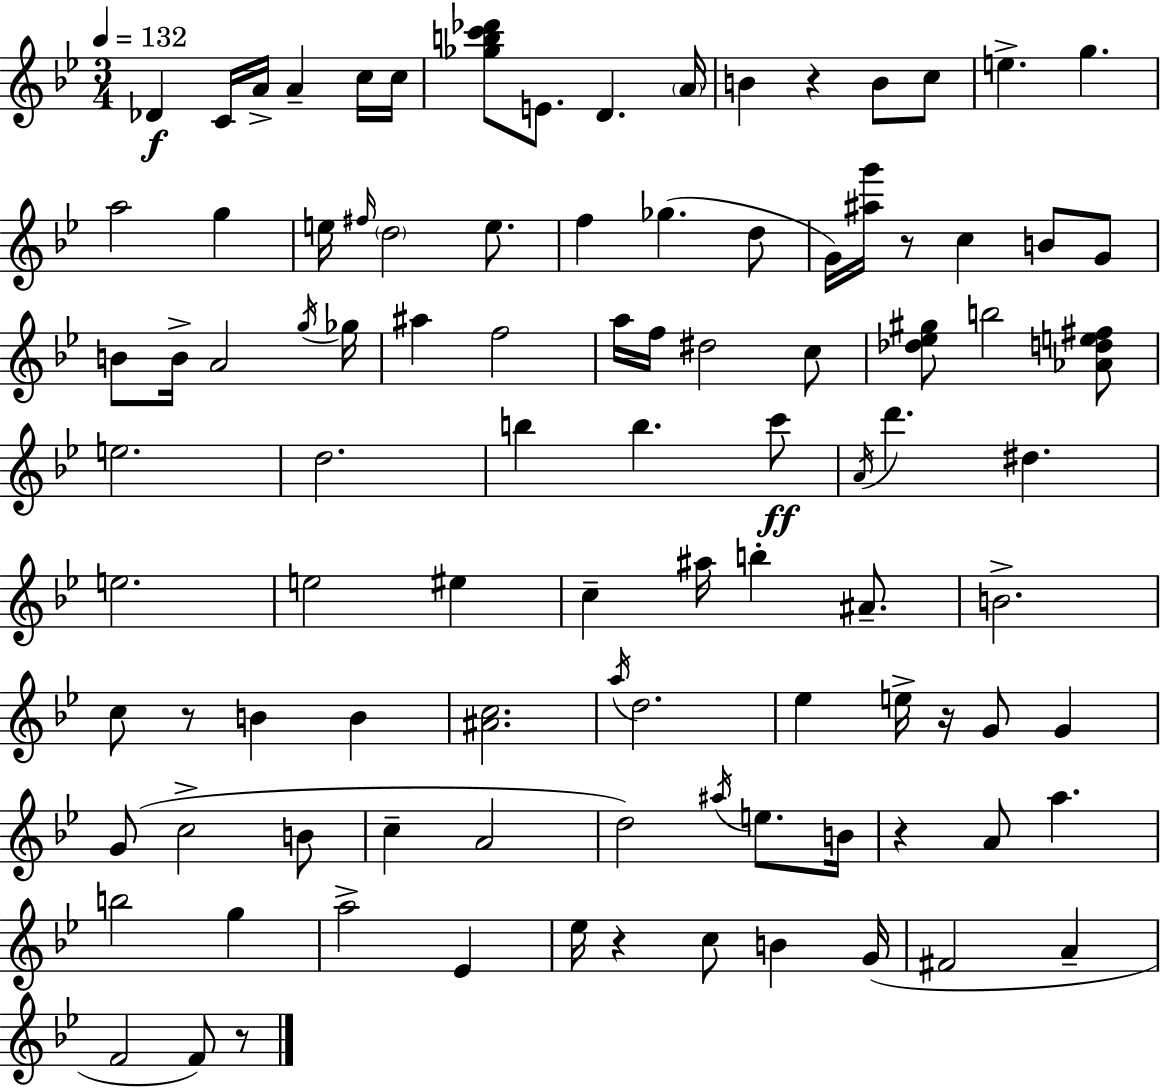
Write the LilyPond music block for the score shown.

{
  \clef treble
  \numericTimeSignature
  \time 3/4
  \key bes \major
  \tempo 4 = 132
  des'4\f c'16 a'16-> a'4-- c''16 c''16 | <ges'' b'' c''' des'''>8 e'8. d'4. \parenthesize a'16 | b'4 r4 b'8 c''8 | e''4.-> g''4. | \break a''2 g''4 | e''16 \grace { fis''16 } \parenthesize d''2 e''8. | f''4 ges''4.( d''8 | g'16) <ais'' g'''>16 r8 c''4 b'8 g'8 | \break b'8 b'16-> a'2 \acciaccatura { g''16 } ges''16 | ais''4 f''2 | a''16 f''16 dis''2 c''8 | <des'' ees'' gis''>8 b''2 <aes' d'' e'' fis''>8 | \break e''2. | d''2. | b''4 b''4. c'''8\ff | \acciaccatura { a'16 } d'''4. dis''4. | \break e''2. | e''2 eis''4 | c''4-- ais''16 b''4-. ais'8.-- | b'2.-> | \break c''8 r8 b'4 b'4 | <ais' c''>2. | \acciaccatura { a''16 } d''2. | ees''4 e''16-> r16 g'8 g'4 | \break g'8( c''2-> b'8 | c''4-- a'2 | d''2) \acciaccatura { ais''16 } e''8. b'16 | r4 a'8 a''4. | \break b''2 g''4 | a''2-> ees'4 | ees''16 r4 c''8 b'4 g'16( | fis'2 a'4-- | \break f'2 f'8) r8 | \bar "|."
}